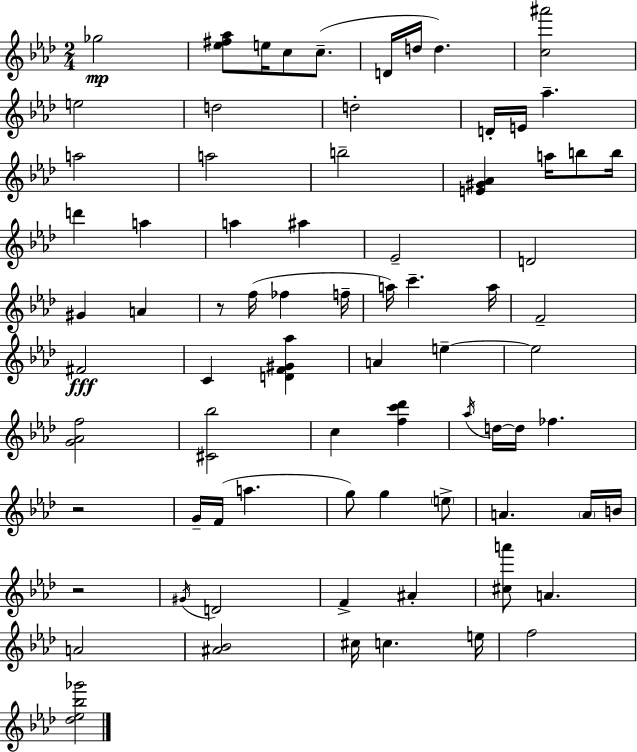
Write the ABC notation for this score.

X:1
T:
M:2/4
L:1/8
K:Ab
!mp!_g4 | [e^fa] =e/2 c (!tenuto!c3/2 | =D/2 =d/2 =d3) | [c^a']4 |
=e4 | =d4 | .=d4 | .=D/2 =E/2 !tenuto!a3 |
=a4 | =a4 | !tenuto!=b4 | [=E^GA]2 =a/2 =b =b/2 |
=d'2 =a2 | =a2 ^a2 | !tenuto!E4 | =D4 |
^G2 =A2 | z (f/2 _f2 !tenuto!=f/2 | =a/2) !tenuto!c'3 =a/2 | !tenuto!F4 |
!fff!^F4 | C2 [=DF^Ga]2 | =A2 !tenuto!=e2- | =e4 |
[GAf]4 | [^Cb]4 | c2 [fc'd']2 | {/a/2} =d/2- =d/2 _f3 |
z4 | !tenuto!G/2 (F/2 =a3 | g) g2 !accent!=e | =A3 =A/2 =B/2 |
z4 | {/^G/2} =D4 | !accent!F2 .^A2 | [^c=a'] =A3 |
=A4 | [^AB]4 | ^c/2 =c3 =e/2 | f4 |
[deb_g']4 |]